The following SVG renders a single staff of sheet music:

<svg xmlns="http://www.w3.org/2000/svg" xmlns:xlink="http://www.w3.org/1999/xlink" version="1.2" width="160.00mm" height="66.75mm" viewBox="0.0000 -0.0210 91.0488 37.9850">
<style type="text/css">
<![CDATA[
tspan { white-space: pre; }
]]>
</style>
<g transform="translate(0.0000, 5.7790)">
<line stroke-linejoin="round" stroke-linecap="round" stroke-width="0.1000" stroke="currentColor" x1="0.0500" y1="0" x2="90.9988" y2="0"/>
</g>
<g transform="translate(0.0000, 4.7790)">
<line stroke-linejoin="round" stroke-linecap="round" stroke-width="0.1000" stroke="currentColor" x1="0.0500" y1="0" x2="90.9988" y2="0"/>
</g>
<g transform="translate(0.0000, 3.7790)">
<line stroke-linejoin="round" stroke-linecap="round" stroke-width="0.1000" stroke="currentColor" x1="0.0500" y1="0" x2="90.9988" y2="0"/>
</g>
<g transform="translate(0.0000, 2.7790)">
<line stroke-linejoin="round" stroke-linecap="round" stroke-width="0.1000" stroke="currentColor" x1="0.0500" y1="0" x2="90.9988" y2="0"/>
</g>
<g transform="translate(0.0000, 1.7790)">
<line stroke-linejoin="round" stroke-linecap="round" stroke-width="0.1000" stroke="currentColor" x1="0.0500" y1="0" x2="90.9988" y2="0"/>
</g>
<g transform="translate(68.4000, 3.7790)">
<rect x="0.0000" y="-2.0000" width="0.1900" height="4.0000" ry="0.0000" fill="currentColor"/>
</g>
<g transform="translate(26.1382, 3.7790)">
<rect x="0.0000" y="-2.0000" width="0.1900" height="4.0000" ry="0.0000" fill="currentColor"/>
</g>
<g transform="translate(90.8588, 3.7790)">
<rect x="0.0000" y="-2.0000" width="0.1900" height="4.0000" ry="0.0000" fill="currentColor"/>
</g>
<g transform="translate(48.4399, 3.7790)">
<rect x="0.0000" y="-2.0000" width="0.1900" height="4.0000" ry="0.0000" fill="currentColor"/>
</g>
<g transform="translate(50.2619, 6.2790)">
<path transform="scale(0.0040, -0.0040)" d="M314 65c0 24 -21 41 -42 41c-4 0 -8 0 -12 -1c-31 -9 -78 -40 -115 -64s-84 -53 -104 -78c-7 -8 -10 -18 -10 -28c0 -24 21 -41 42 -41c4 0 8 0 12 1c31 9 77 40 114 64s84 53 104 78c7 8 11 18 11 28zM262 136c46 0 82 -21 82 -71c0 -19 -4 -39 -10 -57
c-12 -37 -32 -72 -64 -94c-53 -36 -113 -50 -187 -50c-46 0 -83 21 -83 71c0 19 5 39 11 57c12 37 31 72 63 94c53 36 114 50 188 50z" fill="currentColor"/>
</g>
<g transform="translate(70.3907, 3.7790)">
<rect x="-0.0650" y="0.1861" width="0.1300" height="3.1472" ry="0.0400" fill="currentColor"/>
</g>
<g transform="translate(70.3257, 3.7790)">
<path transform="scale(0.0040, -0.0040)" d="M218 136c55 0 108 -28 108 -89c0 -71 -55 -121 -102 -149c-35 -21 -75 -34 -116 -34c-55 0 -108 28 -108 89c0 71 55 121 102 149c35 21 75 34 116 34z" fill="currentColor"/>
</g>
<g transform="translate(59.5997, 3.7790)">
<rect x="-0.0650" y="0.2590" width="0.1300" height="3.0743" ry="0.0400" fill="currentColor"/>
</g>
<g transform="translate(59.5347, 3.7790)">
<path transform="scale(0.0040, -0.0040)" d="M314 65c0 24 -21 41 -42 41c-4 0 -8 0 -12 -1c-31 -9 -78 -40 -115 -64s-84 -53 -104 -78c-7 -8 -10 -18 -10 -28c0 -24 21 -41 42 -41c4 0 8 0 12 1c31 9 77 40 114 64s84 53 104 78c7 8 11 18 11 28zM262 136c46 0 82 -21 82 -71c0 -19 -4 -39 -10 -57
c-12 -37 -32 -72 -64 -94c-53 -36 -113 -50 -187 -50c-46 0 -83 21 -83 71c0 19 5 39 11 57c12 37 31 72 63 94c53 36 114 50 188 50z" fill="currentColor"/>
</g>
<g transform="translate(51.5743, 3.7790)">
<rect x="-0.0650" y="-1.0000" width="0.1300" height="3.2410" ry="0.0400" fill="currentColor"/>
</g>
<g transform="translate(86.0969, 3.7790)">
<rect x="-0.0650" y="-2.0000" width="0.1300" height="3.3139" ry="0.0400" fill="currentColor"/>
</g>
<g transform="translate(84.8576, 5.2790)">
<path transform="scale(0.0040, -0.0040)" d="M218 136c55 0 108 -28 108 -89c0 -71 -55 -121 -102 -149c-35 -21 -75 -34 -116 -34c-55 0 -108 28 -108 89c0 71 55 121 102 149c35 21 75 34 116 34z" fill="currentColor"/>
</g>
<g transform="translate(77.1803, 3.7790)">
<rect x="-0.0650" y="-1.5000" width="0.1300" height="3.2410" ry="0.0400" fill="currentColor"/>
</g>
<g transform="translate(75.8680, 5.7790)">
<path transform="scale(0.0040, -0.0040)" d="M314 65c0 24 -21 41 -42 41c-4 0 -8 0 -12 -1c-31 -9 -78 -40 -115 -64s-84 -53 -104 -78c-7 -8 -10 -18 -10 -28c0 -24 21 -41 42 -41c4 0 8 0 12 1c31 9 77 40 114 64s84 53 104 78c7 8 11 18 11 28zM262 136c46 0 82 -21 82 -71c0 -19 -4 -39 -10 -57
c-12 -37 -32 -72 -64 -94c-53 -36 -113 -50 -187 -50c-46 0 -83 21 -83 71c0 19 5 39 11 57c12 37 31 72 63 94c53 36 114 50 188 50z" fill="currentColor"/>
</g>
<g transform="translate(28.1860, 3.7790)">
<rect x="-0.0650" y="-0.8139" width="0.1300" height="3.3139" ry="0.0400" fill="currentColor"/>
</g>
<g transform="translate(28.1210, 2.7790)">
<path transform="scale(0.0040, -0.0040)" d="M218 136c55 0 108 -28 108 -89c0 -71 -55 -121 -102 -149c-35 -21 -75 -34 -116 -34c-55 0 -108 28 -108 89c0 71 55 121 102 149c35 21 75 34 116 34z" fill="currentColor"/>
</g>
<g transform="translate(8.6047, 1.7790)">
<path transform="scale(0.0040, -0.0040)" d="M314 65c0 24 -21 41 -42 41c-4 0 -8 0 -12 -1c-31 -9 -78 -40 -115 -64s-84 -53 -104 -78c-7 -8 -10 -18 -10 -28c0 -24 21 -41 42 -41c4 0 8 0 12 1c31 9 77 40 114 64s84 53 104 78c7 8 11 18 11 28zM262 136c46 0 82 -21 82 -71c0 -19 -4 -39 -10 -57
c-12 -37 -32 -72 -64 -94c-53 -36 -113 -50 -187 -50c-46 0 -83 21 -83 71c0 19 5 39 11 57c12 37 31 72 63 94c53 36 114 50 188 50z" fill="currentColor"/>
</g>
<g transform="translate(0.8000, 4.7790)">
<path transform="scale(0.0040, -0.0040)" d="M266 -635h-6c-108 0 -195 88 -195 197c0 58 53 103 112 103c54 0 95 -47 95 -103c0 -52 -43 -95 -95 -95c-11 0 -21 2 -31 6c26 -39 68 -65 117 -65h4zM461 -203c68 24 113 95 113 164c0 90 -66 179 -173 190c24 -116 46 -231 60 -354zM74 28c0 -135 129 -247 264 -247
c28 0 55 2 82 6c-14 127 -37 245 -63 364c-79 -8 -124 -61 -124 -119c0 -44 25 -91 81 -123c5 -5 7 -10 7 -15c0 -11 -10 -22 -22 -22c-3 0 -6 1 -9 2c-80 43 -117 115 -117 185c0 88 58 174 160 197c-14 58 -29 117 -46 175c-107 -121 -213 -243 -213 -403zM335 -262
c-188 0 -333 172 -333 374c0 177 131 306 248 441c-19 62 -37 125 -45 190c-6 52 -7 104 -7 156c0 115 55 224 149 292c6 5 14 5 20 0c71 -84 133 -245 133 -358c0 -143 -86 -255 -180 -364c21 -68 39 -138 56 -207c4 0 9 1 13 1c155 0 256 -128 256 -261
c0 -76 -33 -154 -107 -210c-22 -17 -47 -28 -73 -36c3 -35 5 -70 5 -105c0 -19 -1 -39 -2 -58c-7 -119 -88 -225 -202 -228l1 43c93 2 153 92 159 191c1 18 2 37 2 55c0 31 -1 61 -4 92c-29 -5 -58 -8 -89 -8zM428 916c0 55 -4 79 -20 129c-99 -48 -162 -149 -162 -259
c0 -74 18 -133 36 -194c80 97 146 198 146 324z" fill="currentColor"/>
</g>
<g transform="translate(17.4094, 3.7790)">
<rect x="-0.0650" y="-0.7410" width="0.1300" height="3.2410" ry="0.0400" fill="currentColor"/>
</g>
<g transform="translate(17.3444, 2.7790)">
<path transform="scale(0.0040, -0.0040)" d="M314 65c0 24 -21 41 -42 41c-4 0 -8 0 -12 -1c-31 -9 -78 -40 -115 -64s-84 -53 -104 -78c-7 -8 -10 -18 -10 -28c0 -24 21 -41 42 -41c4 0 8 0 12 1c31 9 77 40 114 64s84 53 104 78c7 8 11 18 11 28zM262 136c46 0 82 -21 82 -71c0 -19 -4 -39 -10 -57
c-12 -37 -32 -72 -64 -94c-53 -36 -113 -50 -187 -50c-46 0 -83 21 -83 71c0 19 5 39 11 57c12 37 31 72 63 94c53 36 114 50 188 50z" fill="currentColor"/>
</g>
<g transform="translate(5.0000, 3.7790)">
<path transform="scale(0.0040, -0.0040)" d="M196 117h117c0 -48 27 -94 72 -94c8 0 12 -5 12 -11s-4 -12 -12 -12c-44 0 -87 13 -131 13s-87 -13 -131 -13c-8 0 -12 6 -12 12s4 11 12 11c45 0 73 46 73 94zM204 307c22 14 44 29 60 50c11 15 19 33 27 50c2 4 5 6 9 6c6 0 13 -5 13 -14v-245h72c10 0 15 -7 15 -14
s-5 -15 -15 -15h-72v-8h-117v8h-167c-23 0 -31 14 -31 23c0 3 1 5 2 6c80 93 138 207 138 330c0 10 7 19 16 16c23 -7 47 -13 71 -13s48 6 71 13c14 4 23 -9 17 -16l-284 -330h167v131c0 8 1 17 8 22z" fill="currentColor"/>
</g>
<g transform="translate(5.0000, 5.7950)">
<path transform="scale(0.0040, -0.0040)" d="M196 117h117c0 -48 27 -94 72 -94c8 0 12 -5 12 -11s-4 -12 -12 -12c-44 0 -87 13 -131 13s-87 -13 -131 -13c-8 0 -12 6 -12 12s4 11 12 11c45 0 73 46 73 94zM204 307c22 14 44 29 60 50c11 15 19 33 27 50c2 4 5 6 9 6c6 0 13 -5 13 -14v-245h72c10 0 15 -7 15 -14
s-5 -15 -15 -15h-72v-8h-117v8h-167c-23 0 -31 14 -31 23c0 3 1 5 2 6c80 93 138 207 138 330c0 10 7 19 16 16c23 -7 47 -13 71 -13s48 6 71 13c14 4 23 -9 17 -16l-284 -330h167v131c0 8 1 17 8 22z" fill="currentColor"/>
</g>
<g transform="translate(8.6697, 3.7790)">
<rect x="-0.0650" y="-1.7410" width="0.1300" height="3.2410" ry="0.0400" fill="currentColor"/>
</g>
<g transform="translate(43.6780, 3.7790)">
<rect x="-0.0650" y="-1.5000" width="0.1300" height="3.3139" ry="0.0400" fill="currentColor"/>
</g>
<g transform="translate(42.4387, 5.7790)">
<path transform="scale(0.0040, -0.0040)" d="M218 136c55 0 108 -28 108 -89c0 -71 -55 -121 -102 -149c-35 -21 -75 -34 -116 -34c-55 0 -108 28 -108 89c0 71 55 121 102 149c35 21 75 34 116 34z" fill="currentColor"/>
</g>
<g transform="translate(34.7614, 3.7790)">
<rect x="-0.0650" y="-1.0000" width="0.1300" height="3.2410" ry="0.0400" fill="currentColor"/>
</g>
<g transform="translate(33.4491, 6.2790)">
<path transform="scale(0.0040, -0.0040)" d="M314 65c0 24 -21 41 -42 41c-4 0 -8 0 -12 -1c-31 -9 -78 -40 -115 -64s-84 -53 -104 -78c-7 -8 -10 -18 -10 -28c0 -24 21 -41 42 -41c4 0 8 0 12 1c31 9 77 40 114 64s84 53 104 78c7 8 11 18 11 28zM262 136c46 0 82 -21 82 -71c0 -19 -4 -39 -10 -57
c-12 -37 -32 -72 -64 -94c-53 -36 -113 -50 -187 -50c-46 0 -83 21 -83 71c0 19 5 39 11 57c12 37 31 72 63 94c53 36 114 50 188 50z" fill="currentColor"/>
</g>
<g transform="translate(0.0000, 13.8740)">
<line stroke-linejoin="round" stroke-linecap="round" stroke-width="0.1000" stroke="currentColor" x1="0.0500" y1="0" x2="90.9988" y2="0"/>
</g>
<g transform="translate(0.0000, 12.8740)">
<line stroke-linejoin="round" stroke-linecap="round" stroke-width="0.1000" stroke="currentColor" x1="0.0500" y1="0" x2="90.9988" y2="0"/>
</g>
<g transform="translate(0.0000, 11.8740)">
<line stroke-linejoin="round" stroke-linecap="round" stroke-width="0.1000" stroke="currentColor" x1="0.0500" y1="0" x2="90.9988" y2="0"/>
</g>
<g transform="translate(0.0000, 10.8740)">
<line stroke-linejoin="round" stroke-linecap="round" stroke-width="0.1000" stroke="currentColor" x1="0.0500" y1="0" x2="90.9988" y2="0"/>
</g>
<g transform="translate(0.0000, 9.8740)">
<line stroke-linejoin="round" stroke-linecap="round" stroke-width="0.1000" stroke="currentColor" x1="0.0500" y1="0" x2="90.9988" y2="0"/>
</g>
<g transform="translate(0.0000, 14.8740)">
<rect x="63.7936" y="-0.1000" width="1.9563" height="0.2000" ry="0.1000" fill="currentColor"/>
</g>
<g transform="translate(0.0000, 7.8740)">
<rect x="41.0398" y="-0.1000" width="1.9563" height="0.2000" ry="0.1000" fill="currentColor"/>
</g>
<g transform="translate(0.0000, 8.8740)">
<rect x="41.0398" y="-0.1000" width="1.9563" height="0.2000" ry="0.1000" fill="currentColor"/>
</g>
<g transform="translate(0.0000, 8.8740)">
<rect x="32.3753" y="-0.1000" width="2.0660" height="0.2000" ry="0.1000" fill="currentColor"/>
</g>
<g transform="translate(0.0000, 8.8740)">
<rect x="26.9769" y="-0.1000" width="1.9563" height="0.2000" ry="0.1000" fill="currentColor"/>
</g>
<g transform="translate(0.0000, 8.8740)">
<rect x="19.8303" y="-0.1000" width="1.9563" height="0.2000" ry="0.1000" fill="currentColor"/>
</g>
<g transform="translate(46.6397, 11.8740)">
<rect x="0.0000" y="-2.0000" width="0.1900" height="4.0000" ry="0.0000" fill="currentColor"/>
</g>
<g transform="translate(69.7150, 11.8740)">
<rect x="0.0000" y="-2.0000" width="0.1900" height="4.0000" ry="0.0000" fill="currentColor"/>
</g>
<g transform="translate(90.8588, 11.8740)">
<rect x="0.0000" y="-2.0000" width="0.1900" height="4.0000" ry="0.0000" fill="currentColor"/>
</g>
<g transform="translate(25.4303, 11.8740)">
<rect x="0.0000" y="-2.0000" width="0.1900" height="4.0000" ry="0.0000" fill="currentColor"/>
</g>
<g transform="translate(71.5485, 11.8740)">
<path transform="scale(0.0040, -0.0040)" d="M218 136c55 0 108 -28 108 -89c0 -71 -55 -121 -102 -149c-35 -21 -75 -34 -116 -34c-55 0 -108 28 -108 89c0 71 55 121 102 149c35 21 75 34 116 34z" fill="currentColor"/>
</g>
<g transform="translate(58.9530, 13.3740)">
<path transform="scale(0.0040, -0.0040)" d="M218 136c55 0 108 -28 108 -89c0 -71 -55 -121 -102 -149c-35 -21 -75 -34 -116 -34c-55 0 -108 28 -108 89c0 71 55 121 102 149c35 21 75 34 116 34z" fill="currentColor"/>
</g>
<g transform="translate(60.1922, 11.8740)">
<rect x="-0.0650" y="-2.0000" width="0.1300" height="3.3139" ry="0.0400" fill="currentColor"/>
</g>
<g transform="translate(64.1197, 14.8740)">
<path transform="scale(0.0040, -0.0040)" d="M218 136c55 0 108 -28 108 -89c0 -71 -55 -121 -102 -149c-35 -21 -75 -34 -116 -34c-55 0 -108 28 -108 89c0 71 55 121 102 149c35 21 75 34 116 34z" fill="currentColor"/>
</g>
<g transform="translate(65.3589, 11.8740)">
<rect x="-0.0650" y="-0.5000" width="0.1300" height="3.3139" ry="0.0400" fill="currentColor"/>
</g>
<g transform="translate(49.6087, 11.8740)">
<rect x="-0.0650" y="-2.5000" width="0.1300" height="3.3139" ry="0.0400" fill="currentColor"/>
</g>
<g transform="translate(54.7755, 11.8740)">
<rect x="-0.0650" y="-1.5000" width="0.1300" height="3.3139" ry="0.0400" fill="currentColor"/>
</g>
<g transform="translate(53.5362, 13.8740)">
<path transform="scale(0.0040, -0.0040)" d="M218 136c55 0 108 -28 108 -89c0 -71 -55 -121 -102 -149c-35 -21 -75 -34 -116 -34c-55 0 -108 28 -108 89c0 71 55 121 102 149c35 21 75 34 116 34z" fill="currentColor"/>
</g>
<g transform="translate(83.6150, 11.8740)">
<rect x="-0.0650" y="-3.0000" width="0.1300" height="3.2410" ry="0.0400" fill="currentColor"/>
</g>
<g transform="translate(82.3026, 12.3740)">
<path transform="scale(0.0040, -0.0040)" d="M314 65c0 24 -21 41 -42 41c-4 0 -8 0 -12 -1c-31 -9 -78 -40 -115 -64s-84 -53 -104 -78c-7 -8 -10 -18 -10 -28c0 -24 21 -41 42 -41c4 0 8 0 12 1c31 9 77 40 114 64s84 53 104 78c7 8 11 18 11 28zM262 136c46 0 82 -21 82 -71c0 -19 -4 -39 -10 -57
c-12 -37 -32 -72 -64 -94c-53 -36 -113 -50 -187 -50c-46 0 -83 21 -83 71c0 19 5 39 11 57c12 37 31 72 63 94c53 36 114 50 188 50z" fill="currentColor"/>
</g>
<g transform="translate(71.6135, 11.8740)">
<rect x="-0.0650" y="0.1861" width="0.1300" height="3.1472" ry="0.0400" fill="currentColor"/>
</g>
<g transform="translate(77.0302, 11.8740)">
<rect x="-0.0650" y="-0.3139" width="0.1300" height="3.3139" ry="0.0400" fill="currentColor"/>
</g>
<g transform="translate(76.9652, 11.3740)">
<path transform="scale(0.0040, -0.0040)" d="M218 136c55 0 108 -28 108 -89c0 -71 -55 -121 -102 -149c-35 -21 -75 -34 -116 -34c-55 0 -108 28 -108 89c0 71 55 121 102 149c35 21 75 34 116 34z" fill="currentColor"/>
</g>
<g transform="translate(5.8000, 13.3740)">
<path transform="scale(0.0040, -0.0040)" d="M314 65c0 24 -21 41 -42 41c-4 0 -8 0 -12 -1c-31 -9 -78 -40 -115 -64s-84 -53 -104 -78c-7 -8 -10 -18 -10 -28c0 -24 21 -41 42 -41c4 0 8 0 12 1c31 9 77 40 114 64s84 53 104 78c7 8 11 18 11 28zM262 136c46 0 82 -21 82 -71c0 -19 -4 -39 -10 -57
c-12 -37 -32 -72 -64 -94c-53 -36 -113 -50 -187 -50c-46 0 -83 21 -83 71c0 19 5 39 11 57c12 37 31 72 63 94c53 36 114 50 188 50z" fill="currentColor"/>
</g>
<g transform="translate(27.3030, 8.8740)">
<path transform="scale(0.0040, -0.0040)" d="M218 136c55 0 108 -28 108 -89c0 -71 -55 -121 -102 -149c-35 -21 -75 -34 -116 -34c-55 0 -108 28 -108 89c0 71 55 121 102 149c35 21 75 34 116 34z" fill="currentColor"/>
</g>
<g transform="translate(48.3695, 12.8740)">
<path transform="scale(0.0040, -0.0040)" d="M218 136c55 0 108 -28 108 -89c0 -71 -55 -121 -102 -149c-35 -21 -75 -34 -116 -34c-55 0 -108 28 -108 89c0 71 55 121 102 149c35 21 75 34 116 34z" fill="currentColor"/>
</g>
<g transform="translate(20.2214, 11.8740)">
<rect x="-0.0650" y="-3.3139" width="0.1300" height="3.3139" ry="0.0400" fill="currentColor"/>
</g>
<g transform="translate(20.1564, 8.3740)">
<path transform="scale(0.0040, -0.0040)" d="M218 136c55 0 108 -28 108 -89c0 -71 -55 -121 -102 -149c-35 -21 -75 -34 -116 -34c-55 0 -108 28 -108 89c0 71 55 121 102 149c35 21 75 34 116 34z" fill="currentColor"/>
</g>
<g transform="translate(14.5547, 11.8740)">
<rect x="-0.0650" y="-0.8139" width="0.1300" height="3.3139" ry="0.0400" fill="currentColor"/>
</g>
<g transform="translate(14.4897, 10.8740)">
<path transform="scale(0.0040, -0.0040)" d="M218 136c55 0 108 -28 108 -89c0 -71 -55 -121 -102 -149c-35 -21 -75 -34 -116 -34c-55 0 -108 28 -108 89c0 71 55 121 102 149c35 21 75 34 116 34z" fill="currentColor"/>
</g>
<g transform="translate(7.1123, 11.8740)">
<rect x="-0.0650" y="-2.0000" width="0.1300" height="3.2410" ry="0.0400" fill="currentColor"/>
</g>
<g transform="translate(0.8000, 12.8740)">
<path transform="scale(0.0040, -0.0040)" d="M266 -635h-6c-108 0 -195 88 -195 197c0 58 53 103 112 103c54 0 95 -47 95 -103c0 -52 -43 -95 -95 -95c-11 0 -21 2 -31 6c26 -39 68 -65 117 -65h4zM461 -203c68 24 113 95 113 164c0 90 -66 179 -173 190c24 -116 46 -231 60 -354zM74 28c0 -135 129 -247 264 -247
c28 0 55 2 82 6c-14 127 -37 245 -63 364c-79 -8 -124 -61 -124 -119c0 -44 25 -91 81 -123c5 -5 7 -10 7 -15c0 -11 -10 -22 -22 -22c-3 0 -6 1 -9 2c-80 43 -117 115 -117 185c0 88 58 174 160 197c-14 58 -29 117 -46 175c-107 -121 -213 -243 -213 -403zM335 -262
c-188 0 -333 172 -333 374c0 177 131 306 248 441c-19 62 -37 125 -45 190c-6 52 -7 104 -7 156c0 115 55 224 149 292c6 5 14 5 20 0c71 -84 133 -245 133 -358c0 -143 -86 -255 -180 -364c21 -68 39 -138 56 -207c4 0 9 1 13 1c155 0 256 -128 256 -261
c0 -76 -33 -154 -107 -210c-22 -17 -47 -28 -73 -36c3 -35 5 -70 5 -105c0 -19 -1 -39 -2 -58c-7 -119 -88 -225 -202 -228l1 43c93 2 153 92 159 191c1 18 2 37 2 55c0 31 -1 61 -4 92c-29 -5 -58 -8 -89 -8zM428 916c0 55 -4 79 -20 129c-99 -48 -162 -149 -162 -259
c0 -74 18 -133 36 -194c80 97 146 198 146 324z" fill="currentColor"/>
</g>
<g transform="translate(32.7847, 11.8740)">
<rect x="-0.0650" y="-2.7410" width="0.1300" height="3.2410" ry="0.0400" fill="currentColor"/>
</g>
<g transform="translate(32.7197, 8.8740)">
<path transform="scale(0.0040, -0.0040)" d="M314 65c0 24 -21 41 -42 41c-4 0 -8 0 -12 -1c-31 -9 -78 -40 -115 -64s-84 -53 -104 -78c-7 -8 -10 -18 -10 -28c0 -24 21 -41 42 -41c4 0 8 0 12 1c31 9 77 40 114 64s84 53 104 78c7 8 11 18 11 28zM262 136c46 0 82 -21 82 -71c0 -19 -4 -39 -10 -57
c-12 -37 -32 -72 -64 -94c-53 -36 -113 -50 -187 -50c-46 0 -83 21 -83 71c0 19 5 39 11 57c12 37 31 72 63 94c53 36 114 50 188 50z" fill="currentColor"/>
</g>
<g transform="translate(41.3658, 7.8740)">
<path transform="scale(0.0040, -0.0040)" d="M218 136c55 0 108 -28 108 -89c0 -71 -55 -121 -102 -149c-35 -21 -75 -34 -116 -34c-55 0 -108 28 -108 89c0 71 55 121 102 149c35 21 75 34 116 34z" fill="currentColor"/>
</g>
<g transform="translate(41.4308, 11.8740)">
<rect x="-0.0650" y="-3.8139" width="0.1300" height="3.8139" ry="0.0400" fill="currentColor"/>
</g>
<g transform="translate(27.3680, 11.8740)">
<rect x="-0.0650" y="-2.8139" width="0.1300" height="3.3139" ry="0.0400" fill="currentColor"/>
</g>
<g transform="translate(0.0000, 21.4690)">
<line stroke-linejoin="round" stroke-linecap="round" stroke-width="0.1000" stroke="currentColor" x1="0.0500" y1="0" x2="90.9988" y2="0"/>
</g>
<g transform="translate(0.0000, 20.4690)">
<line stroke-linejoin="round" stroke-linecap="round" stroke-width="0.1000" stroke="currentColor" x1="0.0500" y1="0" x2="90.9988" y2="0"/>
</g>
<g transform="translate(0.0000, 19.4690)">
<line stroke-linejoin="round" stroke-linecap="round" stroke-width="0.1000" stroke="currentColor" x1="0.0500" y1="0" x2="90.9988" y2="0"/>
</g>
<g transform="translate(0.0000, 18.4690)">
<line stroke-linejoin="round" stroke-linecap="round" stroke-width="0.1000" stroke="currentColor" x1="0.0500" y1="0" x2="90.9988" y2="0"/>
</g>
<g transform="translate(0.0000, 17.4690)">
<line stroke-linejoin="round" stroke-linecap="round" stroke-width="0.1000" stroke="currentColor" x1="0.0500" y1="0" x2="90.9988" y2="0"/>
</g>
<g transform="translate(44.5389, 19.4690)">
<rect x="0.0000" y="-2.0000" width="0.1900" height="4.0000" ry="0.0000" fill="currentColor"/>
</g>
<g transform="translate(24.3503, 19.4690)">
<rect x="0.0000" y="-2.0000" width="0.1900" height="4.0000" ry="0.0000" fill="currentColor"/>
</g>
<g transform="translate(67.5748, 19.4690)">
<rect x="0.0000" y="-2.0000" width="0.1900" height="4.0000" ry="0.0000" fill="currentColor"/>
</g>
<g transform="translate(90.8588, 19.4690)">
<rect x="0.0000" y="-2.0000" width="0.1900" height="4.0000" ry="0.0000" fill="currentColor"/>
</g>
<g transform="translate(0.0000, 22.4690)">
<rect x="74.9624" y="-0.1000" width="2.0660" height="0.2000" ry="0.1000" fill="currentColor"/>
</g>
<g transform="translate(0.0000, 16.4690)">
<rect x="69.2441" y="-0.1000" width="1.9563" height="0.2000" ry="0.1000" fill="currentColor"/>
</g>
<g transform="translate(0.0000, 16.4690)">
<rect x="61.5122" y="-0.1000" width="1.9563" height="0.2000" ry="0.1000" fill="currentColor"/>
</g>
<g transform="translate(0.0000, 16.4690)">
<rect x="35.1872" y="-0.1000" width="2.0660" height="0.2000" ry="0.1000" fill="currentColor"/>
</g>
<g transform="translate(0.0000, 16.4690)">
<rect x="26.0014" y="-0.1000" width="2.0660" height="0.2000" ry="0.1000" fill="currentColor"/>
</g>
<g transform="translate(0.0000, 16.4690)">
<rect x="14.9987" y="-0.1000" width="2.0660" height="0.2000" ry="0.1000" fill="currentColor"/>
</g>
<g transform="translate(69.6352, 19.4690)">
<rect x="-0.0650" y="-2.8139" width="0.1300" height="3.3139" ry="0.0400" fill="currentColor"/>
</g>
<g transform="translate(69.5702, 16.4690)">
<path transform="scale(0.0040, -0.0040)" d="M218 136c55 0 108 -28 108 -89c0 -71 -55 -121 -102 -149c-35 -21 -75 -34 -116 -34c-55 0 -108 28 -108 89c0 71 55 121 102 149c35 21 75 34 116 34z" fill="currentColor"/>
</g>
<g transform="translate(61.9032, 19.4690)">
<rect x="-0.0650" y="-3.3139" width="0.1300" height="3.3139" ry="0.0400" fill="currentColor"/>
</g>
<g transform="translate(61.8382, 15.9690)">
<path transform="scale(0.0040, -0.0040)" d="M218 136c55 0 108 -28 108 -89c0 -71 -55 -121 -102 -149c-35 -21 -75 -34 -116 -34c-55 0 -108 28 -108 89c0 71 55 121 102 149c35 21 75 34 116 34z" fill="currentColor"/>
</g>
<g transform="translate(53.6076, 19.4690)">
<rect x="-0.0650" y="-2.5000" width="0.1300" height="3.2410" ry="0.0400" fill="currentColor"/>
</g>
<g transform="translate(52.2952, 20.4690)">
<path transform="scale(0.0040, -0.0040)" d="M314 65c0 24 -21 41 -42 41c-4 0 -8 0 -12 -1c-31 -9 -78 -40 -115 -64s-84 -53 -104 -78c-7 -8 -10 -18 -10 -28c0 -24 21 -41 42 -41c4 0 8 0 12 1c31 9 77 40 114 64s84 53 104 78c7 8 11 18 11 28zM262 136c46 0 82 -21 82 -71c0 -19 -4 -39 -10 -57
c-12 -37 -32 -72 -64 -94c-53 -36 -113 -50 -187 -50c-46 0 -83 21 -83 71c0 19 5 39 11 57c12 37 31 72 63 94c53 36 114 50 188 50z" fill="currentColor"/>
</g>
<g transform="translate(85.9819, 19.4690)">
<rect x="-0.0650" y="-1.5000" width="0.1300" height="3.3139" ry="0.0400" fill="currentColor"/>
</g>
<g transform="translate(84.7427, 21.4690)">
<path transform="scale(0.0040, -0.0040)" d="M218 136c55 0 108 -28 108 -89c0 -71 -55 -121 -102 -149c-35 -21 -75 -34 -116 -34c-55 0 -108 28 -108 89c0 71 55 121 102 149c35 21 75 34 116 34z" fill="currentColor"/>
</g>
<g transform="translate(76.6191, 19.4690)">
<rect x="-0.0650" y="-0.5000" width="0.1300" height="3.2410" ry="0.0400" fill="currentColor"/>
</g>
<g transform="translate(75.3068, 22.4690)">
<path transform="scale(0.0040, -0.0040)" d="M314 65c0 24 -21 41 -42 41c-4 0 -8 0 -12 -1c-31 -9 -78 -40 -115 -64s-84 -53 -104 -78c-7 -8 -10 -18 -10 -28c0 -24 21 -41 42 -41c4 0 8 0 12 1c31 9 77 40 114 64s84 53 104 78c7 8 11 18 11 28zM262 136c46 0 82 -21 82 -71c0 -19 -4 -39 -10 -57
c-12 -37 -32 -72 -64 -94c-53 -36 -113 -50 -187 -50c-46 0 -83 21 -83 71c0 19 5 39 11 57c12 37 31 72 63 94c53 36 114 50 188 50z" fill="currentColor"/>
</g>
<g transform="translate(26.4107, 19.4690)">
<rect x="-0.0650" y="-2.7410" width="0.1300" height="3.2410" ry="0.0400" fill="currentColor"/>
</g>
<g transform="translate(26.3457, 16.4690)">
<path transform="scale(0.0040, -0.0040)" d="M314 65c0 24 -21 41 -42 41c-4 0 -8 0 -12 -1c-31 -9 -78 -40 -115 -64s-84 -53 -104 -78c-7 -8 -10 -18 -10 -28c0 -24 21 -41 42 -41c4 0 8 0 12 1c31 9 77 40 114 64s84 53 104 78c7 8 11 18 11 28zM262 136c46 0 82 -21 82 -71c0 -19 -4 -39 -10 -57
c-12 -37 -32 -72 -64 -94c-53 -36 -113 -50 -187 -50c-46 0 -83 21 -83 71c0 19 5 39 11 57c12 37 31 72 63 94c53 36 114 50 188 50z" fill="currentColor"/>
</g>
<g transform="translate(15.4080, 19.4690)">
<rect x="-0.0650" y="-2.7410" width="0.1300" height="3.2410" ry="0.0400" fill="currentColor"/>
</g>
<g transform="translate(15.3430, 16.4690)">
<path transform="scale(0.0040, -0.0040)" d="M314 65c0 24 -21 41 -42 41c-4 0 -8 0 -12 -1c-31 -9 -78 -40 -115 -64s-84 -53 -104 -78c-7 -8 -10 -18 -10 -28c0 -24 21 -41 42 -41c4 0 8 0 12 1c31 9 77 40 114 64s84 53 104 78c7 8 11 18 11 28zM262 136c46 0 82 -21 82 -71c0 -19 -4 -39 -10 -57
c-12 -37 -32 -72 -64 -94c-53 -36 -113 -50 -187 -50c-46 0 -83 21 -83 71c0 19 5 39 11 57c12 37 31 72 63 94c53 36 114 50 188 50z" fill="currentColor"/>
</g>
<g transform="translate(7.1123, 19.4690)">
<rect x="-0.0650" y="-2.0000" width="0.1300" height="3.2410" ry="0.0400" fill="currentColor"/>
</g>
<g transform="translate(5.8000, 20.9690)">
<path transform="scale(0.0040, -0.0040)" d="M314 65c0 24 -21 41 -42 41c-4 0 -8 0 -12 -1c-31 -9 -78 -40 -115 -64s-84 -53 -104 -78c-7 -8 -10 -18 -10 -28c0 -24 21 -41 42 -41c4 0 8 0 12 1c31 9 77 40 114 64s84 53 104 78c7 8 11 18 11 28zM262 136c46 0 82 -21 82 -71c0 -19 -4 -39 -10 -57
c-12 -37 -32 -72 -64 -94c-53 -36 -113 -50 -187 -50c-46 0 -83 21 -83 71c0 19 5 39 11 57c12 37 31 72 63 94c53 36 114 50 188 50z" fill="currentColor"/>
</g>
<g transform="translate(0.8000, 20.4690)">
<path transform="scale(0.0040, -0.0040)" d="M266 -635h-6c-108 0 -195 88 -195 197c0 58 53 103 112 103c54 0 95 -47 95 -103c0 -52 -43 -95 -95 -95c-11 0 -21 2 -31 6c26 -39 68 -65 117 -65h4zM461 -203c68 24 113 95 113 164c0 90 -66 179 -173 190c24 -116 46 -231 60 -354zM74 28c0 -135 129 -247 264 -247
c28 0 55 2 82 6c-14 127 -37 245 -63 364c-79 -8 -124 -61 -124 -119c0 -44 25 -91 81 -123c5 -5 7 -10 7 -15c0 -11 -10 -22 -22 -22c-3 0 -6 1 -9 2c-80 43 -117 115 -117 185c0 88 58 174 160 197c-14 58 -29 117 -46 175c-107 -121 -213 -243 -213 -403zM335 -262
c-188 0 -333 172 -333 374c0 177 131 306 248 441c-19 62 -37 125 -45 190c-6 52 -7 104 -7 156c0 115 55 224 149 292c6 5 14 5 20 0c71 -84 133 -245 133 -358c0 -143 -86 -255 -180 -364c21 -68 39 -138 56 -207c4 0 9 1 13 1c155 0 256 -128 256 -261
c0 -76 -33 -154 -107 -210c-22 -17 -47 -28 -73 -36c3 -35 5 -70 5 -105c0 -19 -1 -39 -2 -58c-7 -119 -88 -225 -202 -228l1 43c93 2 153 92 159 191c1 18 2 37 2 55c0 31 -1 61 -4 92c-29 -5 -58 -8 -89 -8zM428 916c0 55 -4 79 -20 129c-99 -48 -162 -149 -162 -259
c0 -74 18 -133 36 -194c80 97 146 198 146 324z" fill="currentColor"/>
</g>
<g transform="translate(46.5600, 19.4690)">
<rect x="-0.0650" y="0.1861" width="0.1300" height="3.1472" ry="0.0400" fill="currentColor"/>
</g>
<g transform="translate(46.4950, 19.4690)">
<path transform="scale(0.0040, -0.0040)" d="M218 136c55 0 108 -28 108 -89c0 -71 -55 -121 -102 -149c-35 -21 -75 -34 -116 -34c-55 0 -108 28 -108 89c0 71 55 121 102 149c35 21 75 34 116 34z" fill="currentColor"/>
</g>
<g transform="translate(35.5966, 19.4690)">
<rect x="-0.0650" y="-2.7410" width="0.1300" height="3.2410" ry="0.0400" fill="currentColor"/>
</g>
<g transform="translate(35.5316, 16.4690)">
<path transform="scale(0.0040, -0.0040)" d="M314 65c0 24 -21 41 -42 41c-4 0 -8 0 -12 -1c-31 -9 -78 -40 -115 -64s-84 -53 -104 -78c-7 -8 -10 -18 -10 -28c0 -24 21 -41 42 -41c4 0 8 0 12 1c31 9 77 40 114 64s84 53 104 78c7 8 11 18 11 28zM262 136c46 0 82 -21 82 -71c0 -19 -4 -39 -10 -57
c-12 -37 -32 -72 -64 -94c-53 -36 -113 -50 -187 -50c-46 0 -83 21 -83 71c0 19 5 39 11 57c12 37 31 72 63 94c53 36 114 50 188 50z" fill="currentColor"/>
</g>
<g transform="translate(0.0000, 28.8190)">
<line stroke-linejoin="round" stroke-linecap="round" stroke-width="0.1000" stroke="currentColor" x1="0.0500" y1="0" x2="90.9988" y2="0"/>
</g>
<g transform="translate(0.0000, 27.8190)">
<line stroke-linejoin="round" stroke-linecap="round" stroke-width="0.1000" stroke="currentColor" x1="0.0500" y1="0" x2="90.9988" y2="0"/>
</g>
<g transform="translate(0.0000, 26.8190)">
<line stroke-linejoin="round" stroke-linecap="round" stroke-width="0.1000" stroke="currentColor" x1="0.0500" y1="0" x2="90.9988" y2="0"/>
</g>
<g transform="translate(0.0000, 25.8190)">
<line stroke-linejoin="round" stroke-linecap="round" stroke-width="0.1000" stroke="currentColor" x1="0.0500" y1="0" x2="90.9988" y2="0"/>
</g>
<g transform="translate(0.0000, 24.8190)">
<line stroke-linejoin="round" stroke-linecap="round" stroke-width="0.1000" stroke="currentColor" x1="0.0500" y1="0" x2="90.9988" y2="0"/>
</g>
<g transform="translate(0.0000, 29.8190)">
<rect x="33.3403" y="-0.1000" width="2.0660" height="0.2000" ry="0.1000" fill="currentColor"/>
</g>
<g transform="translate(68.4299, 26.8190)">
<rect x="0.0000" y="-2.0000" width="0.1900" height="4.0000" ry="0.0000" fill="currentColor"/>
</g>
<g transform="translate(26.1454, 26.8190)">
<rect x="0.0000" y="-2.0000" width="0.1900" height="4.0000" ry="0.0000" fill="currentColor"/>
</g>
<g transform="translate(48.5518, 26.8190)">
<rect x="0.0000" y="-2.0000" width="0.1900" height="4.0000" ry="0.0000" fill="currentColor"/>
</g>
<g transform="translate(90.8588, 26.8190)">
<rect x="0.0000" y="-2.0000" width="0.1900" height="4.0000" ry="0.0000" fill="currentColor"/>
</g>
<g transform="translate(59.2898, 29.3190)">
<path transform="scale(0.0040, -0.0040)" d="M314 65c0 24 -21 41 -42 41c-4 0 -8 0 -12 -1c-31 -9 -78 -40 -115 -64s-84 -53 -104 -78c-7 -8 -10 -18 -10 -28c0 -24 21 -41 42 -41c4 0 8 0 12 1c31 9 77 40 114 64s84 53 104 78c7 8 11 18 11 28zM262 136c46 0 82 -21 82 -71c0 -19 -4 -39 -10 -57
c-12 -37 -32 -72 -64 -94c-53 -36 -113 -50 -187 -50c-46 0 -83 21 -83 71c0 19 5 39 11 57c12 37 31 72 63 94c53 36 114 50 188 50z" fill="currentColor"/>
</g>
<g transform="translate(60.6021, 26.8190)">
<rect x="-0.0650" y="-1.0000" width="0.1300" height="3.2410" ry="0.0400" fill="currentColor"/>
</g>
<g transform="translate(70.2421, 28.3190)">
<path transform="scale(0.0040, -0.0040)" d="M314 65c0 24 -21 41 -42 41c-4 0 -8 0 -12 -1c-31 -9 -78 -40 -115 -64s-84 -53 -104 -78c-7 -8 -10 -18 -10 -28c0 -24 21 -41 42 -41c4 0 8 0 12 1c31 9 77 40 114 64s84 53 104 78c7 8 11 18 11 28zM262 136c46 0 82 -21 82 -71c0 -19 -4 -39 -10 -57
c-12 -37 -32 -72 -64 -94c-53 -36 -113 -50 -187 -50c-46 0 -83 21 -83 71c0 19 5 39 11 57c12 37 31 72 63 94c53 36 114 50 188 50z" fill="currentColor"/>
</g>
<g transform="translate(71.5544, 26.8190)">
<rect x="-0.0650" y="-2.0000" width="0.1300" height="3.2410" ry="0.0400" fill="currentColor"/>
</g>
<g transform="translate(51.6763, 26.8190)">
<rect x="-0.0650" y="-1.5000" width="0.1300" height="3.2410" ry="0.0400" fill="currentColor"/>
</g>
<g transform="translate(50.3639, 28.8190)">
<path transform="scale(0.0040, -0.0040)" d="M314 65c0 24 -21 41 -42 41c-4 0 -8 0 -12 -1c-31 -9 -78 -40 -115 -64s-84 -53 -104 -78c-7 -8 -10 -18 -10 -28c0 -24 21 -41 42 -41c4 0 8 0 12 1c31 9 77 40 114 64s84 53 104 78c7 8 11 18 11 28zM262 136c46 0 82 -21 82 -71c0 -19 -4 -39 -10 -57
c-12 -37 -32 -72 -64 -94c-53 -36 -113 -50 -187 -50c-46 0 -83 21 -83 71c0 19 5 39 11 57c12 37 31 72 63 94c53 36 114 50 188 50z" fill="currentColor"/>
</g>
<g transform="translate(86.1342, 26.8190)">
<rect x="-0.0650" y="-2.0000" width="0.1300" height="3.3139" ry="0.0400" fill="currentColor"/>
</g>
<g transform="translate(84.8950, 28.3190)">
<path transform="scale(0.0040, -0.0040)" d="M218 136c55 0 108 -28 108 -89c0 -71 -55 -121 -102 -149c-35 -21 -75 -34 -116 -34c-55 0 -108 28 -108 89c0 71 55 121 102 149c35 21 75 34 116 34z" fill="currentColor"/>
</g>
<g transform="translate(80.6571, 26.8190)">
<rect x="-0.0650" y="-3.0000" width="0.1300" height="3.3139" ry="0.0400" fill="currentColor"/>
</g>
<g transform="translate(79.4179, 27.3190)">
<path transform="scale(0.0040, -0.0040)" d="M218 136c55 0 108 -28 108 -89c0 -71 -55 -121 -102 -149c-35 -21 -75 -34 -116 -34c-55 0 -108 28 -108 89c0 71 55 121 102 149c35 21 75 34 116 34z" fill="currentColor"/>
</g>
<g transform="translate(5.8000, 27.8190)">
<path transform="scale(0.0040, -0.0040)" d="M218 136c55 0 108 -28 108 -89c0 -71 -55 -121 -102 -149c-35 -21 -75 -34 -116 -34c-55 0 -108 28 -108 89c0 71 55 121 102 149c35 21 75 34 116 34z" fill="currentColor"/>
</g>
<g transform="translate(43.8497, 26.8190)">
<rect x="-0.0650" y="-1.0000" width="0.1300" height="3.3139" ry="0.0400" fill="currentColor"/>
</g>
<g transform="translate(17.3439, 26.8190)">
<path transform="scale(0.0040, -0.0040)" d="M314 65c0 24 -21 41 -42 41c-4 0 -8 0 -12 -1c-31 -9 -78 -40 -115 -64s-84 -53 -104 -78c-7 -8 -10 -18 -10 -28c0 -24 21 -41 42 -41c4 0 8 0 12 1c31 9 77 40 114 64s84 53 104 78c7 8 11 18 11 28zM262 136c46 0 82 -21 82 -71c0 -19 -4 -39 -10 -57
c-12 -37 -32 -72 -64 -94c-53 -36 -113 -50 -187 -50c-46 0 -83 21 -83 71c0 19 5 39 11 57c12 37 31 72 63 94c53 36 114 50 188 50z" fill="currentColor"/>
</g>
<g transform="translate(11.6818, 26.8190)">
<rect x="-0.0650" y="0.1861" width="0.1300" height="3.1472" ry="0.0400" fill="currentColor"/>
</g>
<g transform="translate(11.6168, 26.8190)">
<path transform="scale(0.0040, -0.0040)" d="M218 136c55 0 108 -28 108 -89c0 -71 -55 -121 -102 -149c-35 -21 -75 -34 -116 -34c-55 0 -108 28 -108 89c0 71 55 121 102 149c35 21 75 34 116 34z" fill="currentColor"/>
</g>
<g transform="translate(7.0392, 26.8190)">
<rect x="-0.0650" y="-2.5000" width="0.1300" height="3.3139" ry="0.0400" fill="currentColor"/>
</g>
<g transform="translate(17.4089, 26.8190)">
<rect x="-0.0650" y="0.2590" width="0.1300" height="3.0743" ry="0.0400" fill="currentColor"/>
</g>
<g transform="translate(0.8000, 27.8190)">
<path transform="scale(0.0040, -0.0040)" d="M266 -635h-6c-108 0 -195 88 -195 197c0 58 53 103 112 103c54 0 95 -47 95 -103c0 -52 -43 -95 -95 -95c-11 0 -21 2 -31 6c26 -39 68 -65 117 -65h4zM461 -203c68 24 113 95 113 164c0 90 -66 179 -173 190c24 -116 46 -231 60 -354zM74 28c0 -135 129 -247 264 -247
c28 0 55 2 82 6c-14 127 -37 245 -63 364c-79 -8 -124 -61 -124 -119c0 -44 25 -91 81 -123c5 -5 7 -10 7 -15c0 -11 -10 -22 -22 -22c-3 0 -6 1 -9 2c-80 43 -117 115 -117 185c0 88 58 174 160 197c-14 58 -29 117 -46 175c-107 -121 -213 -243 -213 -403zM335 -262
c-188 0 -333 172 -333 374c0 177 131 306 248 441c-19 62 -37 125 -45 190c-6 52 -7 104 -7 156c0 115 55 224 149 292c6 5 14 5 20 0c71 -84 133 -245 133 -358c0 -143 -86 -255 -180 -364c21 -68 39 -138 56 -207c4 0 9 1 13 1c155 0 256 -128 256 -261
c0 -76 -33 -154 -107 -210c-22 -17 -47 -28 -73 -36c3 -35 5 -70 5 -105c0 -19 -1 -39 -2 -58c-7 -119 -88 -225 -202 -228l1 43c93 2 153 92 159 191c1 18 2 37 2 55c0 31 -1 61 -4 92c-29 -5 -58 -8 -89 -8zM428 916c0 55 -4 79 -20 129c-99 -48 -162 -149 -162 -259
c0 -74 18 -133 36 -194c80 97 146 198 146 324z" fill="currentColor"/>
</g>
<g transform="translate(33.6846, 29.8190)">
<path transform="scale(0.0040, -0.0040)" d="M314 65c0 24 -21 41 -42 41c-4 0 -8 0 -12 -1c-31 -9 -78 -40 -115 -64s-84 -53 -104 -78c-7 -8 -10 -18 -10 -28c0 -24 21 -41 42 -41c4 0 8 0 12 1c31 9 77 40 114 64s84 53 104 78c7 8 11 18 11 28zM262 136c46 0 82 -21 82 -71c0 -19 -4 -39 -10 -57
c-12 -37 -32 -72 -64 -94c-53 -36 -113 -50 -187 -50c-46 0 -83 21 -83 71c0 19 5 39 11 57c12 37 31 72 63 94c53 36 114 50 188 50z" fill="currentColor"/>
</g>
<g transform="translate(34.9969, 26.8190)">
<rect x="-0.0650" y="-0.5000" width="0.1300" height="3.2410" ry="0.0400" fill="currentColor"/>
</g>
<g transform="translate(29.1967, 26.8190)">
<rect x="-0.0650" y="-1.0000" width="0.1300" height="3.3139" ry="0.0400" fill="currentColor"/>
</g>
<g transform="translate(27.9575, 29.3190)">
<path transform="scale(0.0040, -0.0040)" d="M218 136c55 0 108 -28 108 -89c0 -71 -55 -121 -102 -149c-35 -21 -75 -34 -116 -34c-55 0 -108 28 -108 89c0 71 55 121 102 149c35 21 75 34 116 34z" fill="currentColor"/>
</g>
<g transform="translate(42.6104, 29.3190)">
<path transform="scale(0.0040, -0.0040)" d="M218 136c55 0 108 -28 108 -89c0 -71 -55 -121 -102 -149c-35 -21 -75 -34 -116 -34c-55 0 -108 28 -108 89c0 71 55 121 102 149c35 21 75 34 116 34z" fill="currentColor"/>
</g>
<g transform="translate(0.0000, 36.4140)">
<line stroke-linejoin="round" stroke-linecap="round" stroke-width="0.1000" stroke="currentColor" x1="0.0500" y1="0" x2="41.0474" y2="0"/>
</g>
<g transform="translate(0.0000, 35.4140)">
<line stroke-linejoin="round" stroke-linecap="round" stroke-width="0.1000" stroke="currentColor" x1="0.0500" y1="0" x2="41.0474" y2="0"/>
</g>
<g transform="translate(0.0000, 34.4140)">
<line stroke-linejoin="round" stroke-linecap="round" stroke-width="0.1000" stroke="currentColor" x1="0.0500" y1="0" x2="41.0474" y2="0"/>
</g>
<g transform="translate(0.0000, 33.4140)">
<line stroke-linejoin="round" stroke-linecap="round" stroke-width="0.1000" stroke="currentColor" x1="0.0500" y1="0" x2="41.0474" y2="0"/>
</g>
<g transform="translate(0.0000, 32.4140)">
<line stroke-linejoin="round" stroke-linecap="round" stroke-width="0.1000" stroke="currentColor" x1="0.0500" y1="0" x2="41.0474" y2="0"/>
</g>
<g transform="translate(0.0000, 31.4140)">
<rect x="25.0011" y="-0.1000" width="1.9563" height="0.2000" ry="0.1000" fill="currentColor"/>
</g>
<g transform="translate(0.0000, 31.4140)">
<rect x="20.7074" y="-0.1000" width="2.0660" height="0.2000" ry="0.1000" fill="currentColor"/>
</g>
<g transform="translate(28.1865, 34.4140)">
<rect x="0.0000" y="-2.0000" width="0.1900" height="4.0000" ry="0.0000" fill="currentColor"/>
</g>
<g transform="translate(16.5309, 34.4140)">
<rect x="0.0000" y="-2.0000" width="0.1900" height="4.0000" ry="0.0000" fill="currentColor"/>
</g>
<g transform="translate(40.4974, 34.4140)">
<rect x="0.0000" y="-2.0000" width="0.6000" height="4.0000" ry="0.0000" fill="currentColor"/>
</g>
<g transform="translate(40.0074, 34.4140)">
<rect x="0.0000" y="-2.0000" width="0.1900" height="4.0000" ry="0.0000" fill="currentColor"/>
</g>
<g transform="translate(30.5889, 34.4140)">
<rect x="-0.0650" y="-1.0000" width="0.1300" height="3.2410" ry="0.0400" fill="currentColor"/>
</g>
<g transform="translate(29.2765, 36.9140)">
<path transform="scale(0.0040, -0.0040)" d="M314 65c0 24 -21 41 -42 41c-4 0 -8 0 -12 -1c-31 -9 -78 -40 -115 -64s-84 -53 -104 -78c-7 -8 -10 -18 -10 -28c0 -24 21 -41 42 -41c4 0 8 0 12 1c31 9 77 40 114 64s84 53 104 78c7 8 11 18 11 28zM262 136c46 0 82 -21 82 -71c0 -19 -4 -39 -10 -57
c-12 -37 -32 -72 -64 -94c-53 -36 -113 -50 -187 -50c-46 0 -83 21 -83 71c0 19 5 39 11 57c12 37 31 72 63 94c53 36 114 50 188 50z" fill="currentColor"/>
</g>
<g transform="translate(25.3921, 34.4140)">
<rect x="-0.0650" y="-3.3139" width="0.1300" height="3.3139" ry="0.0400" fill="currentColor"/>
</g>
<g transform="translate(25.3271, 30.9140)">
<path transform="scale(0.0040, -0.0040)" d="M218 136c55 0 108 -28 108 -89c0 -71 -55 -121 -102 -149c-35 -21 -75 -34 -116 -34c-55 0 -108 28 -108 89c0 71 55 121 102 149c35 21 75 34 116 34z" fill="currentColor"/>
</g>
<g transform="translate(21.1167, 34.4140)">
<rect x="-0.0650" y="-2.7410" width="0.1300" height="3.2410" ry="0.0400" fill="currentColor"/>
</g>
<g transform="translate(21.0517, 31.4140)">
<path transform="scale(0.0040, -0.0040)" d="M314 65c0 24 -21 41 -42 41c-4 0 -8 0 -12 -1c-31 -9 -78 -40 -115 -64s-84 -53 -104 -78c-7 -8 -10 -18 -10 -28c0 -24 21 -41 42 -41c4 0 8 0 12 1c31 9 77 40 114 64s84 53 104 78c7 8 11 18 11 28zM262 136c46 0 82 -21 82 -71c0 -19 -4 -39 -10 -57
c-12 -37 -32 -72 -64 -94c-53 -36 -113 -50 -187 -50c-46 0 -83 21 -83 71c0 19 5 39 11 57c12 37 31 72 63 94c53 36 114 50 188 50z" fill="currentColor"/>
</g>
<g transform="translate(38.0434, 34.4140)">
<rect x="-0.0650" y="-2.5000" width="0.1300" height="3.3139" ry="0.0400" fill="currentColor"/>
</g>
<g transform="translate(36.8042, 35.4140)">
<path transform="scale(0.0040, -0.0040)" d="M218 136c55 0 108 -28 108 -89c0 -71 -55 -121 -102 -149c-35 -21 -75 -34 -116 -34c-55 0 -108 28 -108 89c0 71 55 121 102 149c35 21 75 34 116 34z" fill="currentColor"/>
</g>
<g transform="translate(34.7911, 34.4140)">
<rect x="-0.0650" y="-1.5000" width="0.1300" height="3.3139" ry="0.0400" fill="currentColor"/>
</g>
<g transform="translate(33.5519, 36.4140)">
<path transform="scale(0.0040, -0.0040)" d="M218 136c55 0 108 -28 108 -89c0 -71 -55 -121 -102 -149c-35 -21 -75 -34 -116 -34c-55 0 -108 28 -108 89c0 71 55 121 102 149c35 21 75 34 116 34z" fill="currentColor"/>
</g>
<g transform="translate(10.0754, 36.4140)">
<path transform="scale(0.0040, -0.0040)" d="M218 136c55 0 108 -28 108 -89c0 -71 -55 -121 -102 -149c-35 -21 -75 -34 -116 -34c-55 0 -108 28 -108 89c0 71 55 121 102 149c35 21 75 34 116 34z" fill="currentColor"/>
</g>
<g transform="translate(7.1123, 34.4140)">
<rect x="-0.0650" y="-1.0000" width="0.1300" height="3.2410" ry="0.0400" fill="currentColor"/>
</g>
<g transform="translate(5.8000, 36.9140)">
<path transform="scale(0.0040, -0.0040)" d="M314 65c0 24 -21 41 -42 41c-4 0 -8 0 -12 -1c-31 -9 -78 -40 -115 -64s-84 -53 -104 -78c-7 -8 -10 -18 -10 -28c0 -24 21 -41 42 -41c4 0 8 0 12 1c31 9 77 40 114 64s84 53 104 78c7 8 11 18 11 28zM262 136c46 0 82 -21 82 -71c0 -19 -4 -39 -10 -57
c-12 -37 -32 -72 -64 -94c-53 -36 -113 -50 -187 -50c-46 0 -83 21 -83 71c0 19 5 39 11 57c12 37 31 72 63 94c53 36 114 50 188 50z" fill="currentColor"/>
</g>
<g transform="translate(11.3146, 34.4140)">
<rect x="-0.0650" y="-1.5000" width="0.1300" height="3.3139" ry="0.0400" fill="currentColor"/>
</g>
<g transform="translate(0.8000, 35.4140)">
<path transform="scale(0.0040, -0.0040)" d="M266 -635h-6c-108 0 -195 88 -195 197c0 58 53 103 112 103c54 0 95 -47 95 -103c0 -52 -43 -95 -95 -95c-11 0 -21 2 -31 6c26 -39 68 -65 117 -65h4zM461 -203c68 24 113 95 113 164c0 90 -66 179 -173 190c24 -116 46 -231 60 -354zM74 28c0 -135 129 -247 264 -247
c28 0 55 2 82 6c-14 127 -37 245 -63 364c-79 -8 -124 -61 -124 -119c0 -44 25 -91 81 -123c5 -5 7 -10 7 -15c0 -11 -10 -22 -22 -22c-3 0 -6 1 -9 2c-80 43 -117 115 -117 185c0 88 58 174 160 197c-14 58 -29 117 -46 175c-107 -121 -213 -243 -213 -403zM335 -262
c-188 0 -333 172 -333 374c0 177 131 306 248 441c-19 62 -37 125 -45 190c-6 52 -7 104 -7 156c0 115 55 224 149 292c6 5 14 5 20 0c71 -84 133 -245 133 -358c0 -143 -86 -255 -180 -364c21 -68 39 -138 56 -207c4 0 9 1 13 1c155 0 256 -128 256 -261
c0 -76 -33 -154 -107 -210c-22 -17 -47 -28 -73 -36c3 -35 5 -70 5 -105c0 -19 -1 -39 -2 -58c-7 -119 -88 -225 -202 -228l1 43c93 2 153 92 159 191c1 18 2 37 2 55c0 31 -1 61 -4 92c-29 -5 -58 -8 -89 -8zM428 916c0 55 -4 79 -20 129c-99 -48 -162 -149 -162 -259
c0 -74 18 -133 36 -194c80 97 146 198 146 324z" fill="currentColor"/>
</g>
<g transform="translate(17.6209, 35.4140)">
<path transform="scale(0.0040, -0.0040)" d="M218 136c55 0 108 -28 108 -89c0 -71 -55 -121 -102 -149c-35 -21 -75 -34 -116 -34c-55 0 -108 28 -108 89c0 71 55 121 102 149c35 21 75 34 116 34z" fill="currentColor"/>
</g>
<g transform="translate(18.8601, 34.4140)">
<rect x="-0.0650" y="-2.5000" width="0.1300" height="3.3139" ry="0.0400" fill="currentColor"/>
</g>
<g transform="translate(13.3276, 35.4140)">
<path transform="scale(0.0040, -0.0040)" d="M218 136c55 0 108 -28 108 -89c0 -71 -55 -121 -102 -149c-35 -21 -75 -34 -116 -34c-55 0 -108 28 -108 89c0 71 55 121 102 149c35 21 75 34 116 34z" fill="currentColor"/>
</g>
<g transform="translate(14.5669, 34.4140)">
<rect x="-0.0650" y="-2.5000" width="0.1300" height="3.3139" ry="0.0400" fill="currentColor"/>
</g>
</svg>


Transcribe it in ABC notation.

X:1
T:
M:4/4
L:1/8
K:C
f4 d4 | d2 D4 E2 | D4 B4 | B2 E4 F2 |
F4 d2 b2 | a2 a4 c'2 | G2 E2 F2 C2 | B2 c2 A4 |
F4 a4 | a4 a4 | B2 G4 b2 | a2 C4 E2 |
G2 B2 B4 | D2 C4 D2 | E4 D4 | F4 A2 F2 |
D4 E2 G2 | G2 a4 b2 | D4 E2 G2 |]